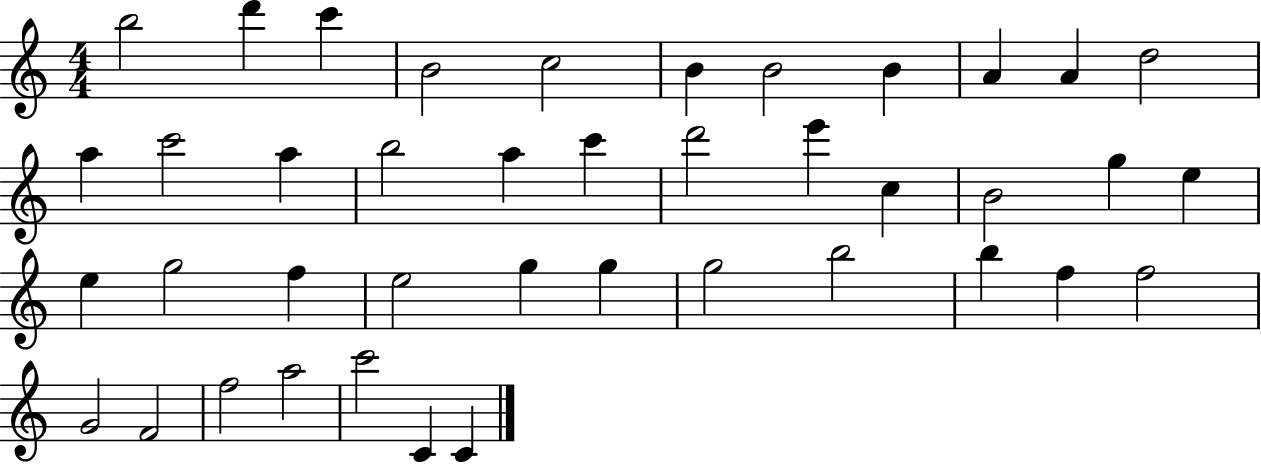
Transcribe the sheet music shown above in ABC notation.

X:1
T:
M:4/4
L:1/8
K:C
b4 d'2 c'2 | B4 c4 | B2 B4 B2 | A2 A2 d4 |
a2 c'4 a2 | b4 a2 c'2 | d'4 e'2 c2 | B4 g2 e2 |
e2 g4 f2 | e4 g2 g2 | g4 b4 | b2 f2 f4 |
G4 F4 | f4 a4 | c'4 C2 C2 |]